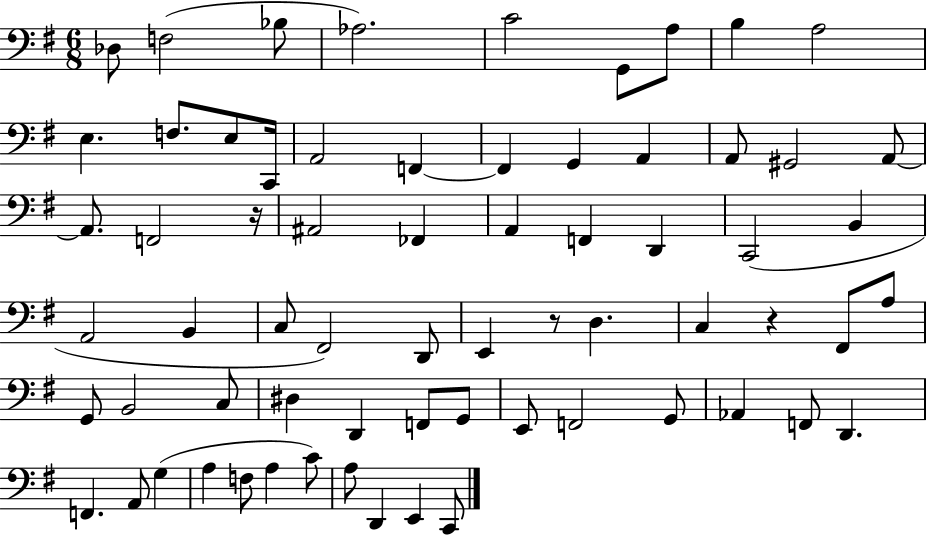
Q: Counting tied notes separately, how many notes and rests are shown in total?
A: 67